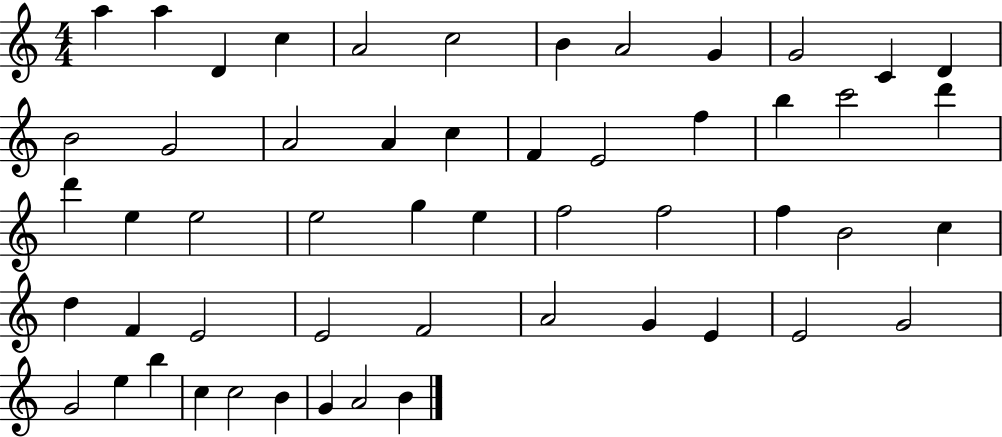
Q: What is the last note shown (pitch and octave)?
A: B4